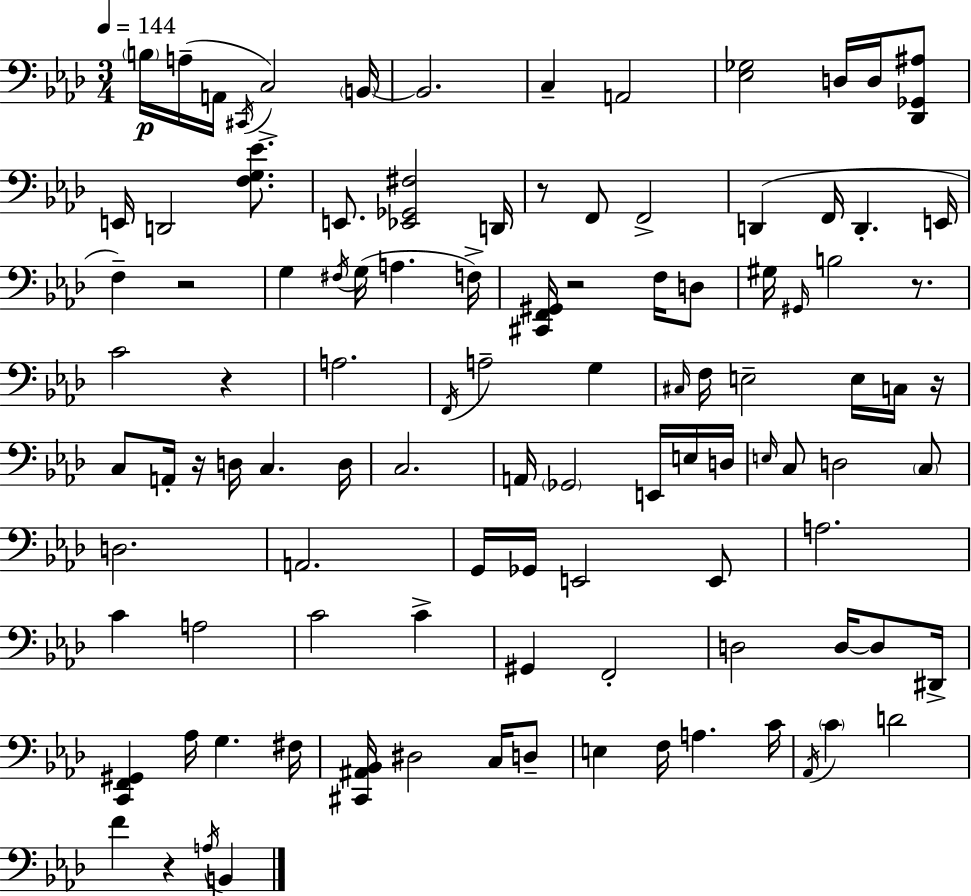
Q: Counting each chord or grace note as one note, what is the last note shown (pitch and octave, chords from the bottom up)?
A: B2